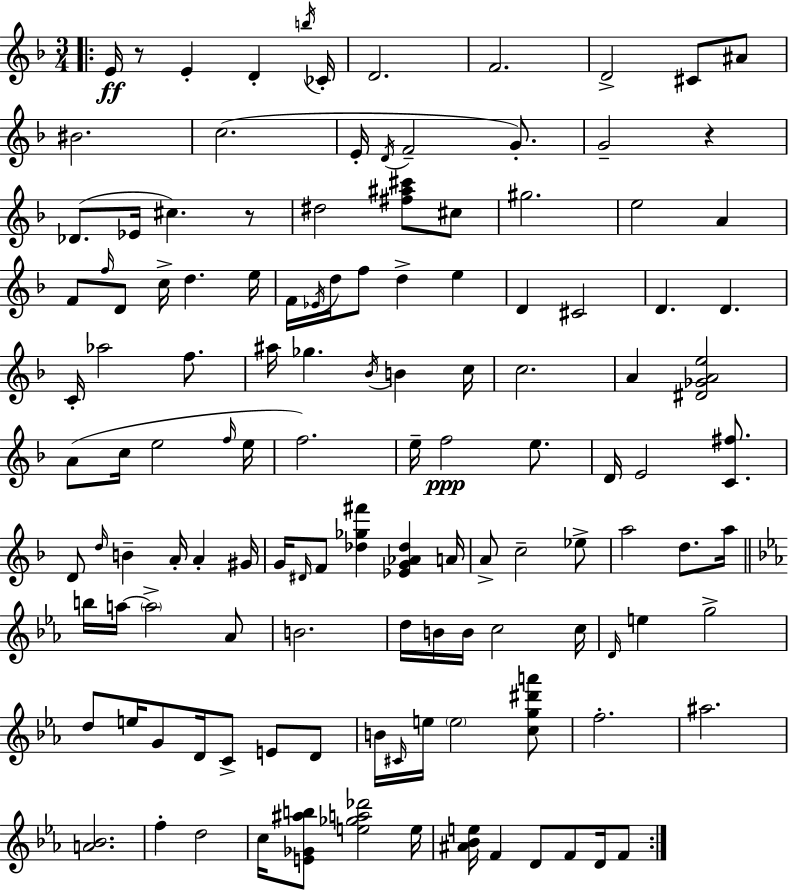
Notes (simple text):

E4/s R/e E4/q D4/q {B5/s} Cb4/s D4/h. F4/h. D4/h C#4/e A#4/e B#4/h. C5/h. E4/s {D4/s} F4/h G4/e. G4/h R/q Db4/e. Eb4/s C#5/q. R/e D#5/h [F#5,A#5,C#6]/e C#5/e G#5/h. E5/h A4/q F4/e {F5/s} D4/e C5/s D5/q. E5/s F4/s {Eb4/s} D5/s F5/e D5/q E5/q D4/q C#4/h D4/q. D4/q. C4/s Ab5/h F5/e. A#5/s Gb5/q. {Bb4/s} B4/q C5/s C5/h. A4/q [D#4,Gb4,A4,E5]/h A4/e C5/s E5/h {F5/s} E5/s F5/h. E5/s F5/h E5/e. D4/s E4/h [C4,F#5]/e. D4/e {D5/s} B4/q A4/s A4/q G#4/s G4/s {D#4/s} F4/e [Db5,Gb5,F#6]/q [Eb4,G4,Ab4,Db5]/q A4/s A4/e C5/h Eb5/e A5/h D5/e. A5/s B5/s A5/s A5/h Ab4/e B4/h. D5/s B4/s B4/s C5/h C5/s {D4/s} E5/q G5/h D5/e E5/s G4/e D4/s C4/e E4/e D4/e B4/s {C#4/s} E5/s E5/h [C5,G5,D#6,A6]/e F5/h. A#5/h. [A4,Bb4]/h. F5/q D5/h C5/s [E4,Gb4,A#5,B5]/e [E5,Gb5,A5,Db6]/h E5/s [A#4,Bb4,E5]/s F4/q D4/e F4/e D4/s F4/e